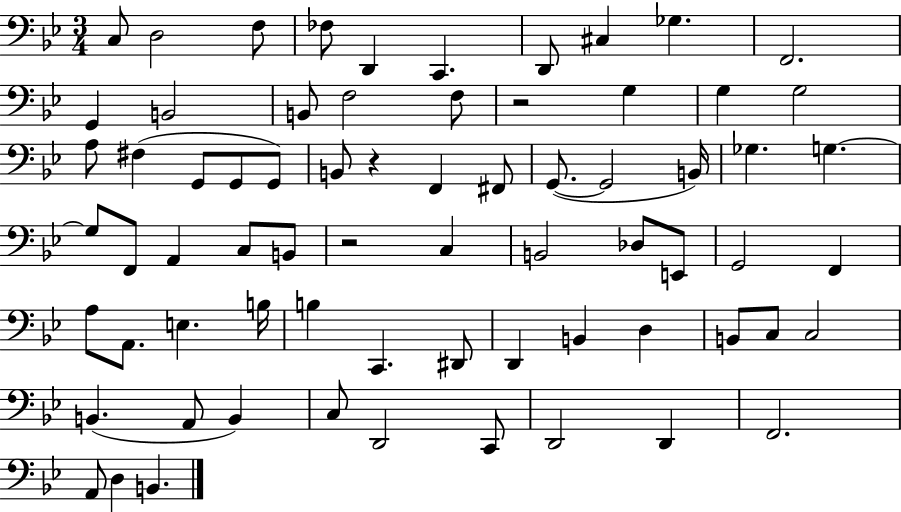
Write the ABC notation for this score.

X:1
T:
M:3/4
L:1/8
K:Bb clef=bass
C, D,4 F, | _F, D,,2 C,,3 | D,, ^C,2 _G,3 | F,,6 |
G,,2 =B,,4 | =B,, F,4 F, | z4 G,2 | G,2 G,4 |
A, (^F,2 G,, G,, G,,) | =B,, z2 F,,2 ^F,, | (G,,3/2- G,,4 =B,,/2) | _G,3 =G,3- |
G, F,, A,,2 C, =B,, | z4 C,2 | =B,,4 _D, =E,, | G,,4 F,,2 |
A, A,,3/2 =E,3 =B,/2 | =B,2 C,,3 ^D,, | D,,2 =B,,2 D,2 | =B,, C, C,4 |
(=B,,3 A,, =B,,2) | C, D,,4 C,, | D,,4 D,,2 | F,,6 |
A,, D,2 =B,,3 |]